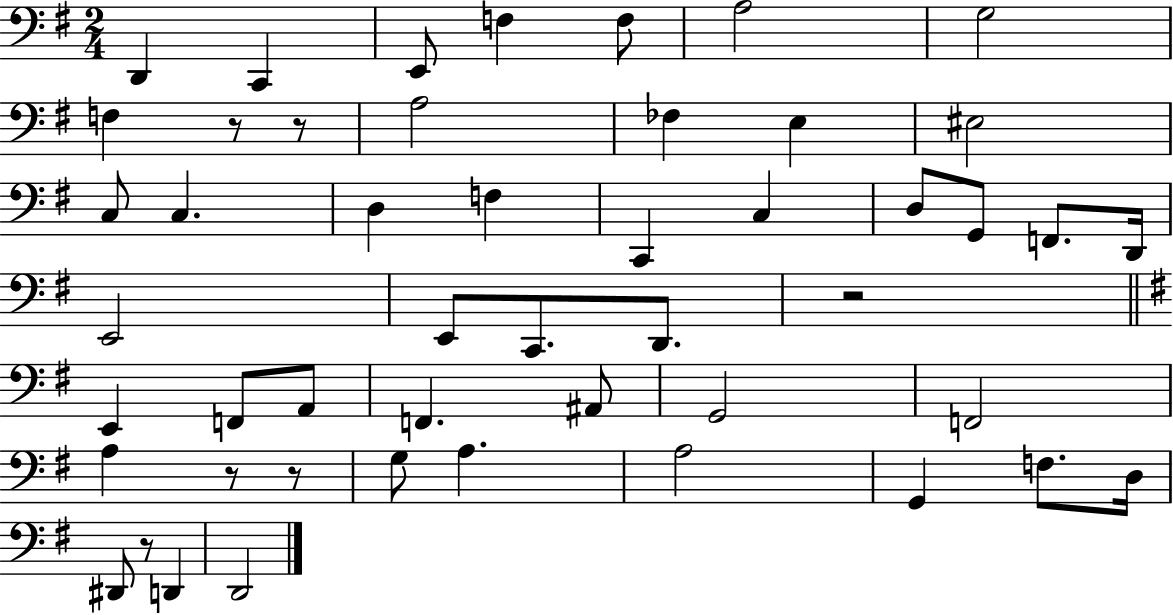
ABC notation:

X:1
T:
M:2/4
L:1/8
K:G clef=bass
D,,2 C,,2 | E,, =F,2 =F, | A,4 | G,4 |
=F,2 z z | A,4 | _F,2 E,2 | ^E,4 |
C, C,3 | D,2 =F,2 | C,,2 C,2 | D, G,, =F,,3/2 D,,/2 |
E,,4 | E,, C,,3/2 D,,3/2 | z4 ||
K:G clef=bass
E,,2 =F,, A,, | =F,,3 ^A,, | G,,4 | =F,,4 |
A,2 z z | G, A,3 | A,4 | G,,2 =F,3/2 D,/2 |
^D,, z =D,,2 | D,,4 |]